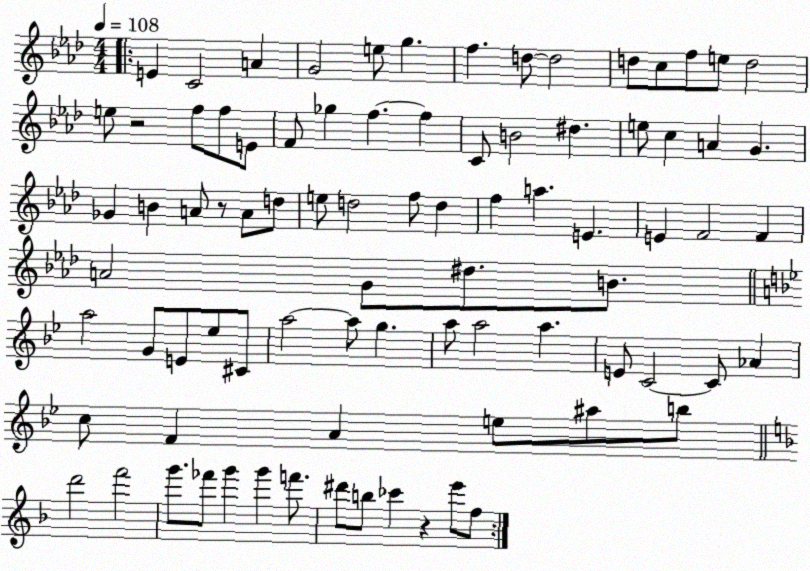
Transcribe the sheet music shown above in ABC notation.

X:1
T:
M:4/4
L:1/8
Q:1/4=108
K:Ab
|: =E2 C4 =A2 | G4 =e g3 | f3 =d- =d4 | =d c f =e =d4 |
=e z4 f f =E | F _g2 f3- f2 | C =B4 ^d3 | =e c2 =A2 G3 |
_G2 =B2 =A z =A =d | =e =d4 f =d2 | f2 =a3 =E3 | =E2 F4 F2 |
=A4 G ^d3/2 =B3/2 ||
K:Bb
a4 G =E _e ^C | a4- a g3 | a a4 a3 | =E C4- C _A2 |
c F2 A2 =e ^a =b ||
K:Dm
d'4 f'4 | g'3/2 _f' g'2 g'2 =f'3/2 | ^d' =b _c'2 z2 e' f :|